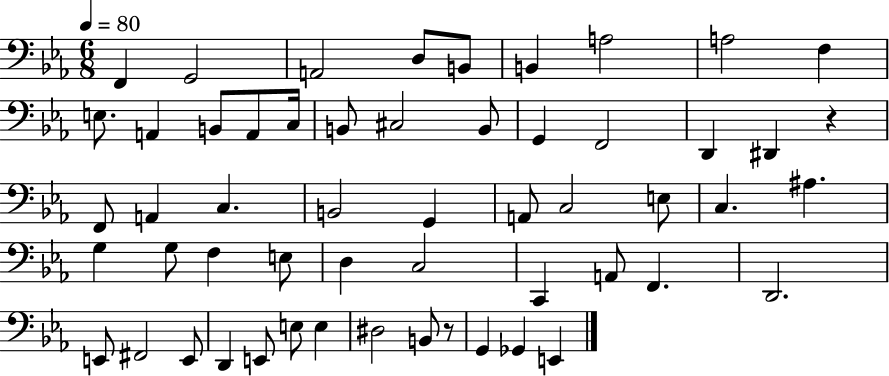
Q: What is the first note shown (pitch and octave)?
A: F2